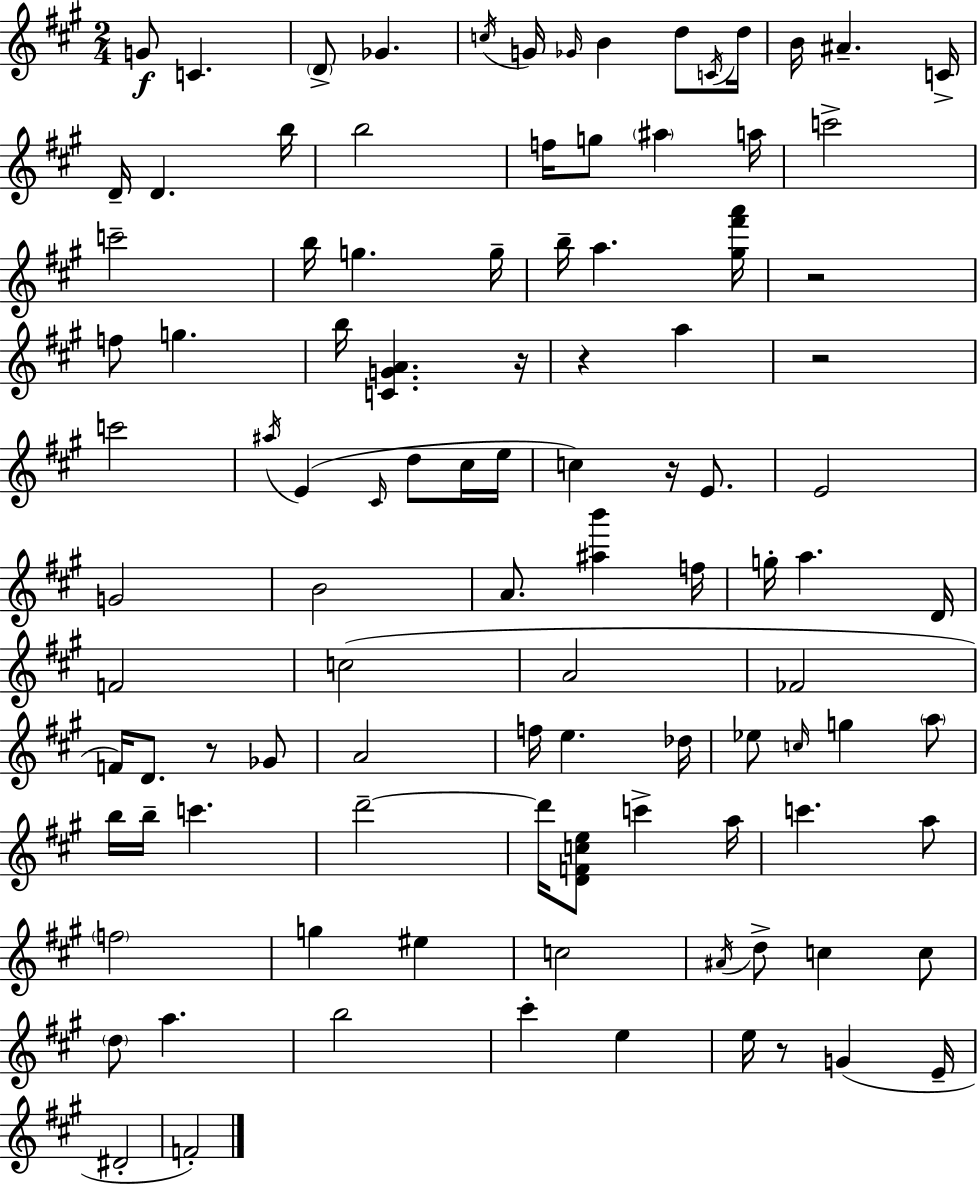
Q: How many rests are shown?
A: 7